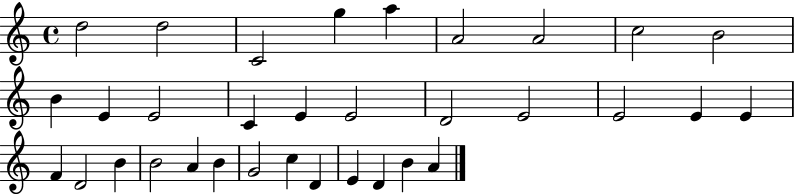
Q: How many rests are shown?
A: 0